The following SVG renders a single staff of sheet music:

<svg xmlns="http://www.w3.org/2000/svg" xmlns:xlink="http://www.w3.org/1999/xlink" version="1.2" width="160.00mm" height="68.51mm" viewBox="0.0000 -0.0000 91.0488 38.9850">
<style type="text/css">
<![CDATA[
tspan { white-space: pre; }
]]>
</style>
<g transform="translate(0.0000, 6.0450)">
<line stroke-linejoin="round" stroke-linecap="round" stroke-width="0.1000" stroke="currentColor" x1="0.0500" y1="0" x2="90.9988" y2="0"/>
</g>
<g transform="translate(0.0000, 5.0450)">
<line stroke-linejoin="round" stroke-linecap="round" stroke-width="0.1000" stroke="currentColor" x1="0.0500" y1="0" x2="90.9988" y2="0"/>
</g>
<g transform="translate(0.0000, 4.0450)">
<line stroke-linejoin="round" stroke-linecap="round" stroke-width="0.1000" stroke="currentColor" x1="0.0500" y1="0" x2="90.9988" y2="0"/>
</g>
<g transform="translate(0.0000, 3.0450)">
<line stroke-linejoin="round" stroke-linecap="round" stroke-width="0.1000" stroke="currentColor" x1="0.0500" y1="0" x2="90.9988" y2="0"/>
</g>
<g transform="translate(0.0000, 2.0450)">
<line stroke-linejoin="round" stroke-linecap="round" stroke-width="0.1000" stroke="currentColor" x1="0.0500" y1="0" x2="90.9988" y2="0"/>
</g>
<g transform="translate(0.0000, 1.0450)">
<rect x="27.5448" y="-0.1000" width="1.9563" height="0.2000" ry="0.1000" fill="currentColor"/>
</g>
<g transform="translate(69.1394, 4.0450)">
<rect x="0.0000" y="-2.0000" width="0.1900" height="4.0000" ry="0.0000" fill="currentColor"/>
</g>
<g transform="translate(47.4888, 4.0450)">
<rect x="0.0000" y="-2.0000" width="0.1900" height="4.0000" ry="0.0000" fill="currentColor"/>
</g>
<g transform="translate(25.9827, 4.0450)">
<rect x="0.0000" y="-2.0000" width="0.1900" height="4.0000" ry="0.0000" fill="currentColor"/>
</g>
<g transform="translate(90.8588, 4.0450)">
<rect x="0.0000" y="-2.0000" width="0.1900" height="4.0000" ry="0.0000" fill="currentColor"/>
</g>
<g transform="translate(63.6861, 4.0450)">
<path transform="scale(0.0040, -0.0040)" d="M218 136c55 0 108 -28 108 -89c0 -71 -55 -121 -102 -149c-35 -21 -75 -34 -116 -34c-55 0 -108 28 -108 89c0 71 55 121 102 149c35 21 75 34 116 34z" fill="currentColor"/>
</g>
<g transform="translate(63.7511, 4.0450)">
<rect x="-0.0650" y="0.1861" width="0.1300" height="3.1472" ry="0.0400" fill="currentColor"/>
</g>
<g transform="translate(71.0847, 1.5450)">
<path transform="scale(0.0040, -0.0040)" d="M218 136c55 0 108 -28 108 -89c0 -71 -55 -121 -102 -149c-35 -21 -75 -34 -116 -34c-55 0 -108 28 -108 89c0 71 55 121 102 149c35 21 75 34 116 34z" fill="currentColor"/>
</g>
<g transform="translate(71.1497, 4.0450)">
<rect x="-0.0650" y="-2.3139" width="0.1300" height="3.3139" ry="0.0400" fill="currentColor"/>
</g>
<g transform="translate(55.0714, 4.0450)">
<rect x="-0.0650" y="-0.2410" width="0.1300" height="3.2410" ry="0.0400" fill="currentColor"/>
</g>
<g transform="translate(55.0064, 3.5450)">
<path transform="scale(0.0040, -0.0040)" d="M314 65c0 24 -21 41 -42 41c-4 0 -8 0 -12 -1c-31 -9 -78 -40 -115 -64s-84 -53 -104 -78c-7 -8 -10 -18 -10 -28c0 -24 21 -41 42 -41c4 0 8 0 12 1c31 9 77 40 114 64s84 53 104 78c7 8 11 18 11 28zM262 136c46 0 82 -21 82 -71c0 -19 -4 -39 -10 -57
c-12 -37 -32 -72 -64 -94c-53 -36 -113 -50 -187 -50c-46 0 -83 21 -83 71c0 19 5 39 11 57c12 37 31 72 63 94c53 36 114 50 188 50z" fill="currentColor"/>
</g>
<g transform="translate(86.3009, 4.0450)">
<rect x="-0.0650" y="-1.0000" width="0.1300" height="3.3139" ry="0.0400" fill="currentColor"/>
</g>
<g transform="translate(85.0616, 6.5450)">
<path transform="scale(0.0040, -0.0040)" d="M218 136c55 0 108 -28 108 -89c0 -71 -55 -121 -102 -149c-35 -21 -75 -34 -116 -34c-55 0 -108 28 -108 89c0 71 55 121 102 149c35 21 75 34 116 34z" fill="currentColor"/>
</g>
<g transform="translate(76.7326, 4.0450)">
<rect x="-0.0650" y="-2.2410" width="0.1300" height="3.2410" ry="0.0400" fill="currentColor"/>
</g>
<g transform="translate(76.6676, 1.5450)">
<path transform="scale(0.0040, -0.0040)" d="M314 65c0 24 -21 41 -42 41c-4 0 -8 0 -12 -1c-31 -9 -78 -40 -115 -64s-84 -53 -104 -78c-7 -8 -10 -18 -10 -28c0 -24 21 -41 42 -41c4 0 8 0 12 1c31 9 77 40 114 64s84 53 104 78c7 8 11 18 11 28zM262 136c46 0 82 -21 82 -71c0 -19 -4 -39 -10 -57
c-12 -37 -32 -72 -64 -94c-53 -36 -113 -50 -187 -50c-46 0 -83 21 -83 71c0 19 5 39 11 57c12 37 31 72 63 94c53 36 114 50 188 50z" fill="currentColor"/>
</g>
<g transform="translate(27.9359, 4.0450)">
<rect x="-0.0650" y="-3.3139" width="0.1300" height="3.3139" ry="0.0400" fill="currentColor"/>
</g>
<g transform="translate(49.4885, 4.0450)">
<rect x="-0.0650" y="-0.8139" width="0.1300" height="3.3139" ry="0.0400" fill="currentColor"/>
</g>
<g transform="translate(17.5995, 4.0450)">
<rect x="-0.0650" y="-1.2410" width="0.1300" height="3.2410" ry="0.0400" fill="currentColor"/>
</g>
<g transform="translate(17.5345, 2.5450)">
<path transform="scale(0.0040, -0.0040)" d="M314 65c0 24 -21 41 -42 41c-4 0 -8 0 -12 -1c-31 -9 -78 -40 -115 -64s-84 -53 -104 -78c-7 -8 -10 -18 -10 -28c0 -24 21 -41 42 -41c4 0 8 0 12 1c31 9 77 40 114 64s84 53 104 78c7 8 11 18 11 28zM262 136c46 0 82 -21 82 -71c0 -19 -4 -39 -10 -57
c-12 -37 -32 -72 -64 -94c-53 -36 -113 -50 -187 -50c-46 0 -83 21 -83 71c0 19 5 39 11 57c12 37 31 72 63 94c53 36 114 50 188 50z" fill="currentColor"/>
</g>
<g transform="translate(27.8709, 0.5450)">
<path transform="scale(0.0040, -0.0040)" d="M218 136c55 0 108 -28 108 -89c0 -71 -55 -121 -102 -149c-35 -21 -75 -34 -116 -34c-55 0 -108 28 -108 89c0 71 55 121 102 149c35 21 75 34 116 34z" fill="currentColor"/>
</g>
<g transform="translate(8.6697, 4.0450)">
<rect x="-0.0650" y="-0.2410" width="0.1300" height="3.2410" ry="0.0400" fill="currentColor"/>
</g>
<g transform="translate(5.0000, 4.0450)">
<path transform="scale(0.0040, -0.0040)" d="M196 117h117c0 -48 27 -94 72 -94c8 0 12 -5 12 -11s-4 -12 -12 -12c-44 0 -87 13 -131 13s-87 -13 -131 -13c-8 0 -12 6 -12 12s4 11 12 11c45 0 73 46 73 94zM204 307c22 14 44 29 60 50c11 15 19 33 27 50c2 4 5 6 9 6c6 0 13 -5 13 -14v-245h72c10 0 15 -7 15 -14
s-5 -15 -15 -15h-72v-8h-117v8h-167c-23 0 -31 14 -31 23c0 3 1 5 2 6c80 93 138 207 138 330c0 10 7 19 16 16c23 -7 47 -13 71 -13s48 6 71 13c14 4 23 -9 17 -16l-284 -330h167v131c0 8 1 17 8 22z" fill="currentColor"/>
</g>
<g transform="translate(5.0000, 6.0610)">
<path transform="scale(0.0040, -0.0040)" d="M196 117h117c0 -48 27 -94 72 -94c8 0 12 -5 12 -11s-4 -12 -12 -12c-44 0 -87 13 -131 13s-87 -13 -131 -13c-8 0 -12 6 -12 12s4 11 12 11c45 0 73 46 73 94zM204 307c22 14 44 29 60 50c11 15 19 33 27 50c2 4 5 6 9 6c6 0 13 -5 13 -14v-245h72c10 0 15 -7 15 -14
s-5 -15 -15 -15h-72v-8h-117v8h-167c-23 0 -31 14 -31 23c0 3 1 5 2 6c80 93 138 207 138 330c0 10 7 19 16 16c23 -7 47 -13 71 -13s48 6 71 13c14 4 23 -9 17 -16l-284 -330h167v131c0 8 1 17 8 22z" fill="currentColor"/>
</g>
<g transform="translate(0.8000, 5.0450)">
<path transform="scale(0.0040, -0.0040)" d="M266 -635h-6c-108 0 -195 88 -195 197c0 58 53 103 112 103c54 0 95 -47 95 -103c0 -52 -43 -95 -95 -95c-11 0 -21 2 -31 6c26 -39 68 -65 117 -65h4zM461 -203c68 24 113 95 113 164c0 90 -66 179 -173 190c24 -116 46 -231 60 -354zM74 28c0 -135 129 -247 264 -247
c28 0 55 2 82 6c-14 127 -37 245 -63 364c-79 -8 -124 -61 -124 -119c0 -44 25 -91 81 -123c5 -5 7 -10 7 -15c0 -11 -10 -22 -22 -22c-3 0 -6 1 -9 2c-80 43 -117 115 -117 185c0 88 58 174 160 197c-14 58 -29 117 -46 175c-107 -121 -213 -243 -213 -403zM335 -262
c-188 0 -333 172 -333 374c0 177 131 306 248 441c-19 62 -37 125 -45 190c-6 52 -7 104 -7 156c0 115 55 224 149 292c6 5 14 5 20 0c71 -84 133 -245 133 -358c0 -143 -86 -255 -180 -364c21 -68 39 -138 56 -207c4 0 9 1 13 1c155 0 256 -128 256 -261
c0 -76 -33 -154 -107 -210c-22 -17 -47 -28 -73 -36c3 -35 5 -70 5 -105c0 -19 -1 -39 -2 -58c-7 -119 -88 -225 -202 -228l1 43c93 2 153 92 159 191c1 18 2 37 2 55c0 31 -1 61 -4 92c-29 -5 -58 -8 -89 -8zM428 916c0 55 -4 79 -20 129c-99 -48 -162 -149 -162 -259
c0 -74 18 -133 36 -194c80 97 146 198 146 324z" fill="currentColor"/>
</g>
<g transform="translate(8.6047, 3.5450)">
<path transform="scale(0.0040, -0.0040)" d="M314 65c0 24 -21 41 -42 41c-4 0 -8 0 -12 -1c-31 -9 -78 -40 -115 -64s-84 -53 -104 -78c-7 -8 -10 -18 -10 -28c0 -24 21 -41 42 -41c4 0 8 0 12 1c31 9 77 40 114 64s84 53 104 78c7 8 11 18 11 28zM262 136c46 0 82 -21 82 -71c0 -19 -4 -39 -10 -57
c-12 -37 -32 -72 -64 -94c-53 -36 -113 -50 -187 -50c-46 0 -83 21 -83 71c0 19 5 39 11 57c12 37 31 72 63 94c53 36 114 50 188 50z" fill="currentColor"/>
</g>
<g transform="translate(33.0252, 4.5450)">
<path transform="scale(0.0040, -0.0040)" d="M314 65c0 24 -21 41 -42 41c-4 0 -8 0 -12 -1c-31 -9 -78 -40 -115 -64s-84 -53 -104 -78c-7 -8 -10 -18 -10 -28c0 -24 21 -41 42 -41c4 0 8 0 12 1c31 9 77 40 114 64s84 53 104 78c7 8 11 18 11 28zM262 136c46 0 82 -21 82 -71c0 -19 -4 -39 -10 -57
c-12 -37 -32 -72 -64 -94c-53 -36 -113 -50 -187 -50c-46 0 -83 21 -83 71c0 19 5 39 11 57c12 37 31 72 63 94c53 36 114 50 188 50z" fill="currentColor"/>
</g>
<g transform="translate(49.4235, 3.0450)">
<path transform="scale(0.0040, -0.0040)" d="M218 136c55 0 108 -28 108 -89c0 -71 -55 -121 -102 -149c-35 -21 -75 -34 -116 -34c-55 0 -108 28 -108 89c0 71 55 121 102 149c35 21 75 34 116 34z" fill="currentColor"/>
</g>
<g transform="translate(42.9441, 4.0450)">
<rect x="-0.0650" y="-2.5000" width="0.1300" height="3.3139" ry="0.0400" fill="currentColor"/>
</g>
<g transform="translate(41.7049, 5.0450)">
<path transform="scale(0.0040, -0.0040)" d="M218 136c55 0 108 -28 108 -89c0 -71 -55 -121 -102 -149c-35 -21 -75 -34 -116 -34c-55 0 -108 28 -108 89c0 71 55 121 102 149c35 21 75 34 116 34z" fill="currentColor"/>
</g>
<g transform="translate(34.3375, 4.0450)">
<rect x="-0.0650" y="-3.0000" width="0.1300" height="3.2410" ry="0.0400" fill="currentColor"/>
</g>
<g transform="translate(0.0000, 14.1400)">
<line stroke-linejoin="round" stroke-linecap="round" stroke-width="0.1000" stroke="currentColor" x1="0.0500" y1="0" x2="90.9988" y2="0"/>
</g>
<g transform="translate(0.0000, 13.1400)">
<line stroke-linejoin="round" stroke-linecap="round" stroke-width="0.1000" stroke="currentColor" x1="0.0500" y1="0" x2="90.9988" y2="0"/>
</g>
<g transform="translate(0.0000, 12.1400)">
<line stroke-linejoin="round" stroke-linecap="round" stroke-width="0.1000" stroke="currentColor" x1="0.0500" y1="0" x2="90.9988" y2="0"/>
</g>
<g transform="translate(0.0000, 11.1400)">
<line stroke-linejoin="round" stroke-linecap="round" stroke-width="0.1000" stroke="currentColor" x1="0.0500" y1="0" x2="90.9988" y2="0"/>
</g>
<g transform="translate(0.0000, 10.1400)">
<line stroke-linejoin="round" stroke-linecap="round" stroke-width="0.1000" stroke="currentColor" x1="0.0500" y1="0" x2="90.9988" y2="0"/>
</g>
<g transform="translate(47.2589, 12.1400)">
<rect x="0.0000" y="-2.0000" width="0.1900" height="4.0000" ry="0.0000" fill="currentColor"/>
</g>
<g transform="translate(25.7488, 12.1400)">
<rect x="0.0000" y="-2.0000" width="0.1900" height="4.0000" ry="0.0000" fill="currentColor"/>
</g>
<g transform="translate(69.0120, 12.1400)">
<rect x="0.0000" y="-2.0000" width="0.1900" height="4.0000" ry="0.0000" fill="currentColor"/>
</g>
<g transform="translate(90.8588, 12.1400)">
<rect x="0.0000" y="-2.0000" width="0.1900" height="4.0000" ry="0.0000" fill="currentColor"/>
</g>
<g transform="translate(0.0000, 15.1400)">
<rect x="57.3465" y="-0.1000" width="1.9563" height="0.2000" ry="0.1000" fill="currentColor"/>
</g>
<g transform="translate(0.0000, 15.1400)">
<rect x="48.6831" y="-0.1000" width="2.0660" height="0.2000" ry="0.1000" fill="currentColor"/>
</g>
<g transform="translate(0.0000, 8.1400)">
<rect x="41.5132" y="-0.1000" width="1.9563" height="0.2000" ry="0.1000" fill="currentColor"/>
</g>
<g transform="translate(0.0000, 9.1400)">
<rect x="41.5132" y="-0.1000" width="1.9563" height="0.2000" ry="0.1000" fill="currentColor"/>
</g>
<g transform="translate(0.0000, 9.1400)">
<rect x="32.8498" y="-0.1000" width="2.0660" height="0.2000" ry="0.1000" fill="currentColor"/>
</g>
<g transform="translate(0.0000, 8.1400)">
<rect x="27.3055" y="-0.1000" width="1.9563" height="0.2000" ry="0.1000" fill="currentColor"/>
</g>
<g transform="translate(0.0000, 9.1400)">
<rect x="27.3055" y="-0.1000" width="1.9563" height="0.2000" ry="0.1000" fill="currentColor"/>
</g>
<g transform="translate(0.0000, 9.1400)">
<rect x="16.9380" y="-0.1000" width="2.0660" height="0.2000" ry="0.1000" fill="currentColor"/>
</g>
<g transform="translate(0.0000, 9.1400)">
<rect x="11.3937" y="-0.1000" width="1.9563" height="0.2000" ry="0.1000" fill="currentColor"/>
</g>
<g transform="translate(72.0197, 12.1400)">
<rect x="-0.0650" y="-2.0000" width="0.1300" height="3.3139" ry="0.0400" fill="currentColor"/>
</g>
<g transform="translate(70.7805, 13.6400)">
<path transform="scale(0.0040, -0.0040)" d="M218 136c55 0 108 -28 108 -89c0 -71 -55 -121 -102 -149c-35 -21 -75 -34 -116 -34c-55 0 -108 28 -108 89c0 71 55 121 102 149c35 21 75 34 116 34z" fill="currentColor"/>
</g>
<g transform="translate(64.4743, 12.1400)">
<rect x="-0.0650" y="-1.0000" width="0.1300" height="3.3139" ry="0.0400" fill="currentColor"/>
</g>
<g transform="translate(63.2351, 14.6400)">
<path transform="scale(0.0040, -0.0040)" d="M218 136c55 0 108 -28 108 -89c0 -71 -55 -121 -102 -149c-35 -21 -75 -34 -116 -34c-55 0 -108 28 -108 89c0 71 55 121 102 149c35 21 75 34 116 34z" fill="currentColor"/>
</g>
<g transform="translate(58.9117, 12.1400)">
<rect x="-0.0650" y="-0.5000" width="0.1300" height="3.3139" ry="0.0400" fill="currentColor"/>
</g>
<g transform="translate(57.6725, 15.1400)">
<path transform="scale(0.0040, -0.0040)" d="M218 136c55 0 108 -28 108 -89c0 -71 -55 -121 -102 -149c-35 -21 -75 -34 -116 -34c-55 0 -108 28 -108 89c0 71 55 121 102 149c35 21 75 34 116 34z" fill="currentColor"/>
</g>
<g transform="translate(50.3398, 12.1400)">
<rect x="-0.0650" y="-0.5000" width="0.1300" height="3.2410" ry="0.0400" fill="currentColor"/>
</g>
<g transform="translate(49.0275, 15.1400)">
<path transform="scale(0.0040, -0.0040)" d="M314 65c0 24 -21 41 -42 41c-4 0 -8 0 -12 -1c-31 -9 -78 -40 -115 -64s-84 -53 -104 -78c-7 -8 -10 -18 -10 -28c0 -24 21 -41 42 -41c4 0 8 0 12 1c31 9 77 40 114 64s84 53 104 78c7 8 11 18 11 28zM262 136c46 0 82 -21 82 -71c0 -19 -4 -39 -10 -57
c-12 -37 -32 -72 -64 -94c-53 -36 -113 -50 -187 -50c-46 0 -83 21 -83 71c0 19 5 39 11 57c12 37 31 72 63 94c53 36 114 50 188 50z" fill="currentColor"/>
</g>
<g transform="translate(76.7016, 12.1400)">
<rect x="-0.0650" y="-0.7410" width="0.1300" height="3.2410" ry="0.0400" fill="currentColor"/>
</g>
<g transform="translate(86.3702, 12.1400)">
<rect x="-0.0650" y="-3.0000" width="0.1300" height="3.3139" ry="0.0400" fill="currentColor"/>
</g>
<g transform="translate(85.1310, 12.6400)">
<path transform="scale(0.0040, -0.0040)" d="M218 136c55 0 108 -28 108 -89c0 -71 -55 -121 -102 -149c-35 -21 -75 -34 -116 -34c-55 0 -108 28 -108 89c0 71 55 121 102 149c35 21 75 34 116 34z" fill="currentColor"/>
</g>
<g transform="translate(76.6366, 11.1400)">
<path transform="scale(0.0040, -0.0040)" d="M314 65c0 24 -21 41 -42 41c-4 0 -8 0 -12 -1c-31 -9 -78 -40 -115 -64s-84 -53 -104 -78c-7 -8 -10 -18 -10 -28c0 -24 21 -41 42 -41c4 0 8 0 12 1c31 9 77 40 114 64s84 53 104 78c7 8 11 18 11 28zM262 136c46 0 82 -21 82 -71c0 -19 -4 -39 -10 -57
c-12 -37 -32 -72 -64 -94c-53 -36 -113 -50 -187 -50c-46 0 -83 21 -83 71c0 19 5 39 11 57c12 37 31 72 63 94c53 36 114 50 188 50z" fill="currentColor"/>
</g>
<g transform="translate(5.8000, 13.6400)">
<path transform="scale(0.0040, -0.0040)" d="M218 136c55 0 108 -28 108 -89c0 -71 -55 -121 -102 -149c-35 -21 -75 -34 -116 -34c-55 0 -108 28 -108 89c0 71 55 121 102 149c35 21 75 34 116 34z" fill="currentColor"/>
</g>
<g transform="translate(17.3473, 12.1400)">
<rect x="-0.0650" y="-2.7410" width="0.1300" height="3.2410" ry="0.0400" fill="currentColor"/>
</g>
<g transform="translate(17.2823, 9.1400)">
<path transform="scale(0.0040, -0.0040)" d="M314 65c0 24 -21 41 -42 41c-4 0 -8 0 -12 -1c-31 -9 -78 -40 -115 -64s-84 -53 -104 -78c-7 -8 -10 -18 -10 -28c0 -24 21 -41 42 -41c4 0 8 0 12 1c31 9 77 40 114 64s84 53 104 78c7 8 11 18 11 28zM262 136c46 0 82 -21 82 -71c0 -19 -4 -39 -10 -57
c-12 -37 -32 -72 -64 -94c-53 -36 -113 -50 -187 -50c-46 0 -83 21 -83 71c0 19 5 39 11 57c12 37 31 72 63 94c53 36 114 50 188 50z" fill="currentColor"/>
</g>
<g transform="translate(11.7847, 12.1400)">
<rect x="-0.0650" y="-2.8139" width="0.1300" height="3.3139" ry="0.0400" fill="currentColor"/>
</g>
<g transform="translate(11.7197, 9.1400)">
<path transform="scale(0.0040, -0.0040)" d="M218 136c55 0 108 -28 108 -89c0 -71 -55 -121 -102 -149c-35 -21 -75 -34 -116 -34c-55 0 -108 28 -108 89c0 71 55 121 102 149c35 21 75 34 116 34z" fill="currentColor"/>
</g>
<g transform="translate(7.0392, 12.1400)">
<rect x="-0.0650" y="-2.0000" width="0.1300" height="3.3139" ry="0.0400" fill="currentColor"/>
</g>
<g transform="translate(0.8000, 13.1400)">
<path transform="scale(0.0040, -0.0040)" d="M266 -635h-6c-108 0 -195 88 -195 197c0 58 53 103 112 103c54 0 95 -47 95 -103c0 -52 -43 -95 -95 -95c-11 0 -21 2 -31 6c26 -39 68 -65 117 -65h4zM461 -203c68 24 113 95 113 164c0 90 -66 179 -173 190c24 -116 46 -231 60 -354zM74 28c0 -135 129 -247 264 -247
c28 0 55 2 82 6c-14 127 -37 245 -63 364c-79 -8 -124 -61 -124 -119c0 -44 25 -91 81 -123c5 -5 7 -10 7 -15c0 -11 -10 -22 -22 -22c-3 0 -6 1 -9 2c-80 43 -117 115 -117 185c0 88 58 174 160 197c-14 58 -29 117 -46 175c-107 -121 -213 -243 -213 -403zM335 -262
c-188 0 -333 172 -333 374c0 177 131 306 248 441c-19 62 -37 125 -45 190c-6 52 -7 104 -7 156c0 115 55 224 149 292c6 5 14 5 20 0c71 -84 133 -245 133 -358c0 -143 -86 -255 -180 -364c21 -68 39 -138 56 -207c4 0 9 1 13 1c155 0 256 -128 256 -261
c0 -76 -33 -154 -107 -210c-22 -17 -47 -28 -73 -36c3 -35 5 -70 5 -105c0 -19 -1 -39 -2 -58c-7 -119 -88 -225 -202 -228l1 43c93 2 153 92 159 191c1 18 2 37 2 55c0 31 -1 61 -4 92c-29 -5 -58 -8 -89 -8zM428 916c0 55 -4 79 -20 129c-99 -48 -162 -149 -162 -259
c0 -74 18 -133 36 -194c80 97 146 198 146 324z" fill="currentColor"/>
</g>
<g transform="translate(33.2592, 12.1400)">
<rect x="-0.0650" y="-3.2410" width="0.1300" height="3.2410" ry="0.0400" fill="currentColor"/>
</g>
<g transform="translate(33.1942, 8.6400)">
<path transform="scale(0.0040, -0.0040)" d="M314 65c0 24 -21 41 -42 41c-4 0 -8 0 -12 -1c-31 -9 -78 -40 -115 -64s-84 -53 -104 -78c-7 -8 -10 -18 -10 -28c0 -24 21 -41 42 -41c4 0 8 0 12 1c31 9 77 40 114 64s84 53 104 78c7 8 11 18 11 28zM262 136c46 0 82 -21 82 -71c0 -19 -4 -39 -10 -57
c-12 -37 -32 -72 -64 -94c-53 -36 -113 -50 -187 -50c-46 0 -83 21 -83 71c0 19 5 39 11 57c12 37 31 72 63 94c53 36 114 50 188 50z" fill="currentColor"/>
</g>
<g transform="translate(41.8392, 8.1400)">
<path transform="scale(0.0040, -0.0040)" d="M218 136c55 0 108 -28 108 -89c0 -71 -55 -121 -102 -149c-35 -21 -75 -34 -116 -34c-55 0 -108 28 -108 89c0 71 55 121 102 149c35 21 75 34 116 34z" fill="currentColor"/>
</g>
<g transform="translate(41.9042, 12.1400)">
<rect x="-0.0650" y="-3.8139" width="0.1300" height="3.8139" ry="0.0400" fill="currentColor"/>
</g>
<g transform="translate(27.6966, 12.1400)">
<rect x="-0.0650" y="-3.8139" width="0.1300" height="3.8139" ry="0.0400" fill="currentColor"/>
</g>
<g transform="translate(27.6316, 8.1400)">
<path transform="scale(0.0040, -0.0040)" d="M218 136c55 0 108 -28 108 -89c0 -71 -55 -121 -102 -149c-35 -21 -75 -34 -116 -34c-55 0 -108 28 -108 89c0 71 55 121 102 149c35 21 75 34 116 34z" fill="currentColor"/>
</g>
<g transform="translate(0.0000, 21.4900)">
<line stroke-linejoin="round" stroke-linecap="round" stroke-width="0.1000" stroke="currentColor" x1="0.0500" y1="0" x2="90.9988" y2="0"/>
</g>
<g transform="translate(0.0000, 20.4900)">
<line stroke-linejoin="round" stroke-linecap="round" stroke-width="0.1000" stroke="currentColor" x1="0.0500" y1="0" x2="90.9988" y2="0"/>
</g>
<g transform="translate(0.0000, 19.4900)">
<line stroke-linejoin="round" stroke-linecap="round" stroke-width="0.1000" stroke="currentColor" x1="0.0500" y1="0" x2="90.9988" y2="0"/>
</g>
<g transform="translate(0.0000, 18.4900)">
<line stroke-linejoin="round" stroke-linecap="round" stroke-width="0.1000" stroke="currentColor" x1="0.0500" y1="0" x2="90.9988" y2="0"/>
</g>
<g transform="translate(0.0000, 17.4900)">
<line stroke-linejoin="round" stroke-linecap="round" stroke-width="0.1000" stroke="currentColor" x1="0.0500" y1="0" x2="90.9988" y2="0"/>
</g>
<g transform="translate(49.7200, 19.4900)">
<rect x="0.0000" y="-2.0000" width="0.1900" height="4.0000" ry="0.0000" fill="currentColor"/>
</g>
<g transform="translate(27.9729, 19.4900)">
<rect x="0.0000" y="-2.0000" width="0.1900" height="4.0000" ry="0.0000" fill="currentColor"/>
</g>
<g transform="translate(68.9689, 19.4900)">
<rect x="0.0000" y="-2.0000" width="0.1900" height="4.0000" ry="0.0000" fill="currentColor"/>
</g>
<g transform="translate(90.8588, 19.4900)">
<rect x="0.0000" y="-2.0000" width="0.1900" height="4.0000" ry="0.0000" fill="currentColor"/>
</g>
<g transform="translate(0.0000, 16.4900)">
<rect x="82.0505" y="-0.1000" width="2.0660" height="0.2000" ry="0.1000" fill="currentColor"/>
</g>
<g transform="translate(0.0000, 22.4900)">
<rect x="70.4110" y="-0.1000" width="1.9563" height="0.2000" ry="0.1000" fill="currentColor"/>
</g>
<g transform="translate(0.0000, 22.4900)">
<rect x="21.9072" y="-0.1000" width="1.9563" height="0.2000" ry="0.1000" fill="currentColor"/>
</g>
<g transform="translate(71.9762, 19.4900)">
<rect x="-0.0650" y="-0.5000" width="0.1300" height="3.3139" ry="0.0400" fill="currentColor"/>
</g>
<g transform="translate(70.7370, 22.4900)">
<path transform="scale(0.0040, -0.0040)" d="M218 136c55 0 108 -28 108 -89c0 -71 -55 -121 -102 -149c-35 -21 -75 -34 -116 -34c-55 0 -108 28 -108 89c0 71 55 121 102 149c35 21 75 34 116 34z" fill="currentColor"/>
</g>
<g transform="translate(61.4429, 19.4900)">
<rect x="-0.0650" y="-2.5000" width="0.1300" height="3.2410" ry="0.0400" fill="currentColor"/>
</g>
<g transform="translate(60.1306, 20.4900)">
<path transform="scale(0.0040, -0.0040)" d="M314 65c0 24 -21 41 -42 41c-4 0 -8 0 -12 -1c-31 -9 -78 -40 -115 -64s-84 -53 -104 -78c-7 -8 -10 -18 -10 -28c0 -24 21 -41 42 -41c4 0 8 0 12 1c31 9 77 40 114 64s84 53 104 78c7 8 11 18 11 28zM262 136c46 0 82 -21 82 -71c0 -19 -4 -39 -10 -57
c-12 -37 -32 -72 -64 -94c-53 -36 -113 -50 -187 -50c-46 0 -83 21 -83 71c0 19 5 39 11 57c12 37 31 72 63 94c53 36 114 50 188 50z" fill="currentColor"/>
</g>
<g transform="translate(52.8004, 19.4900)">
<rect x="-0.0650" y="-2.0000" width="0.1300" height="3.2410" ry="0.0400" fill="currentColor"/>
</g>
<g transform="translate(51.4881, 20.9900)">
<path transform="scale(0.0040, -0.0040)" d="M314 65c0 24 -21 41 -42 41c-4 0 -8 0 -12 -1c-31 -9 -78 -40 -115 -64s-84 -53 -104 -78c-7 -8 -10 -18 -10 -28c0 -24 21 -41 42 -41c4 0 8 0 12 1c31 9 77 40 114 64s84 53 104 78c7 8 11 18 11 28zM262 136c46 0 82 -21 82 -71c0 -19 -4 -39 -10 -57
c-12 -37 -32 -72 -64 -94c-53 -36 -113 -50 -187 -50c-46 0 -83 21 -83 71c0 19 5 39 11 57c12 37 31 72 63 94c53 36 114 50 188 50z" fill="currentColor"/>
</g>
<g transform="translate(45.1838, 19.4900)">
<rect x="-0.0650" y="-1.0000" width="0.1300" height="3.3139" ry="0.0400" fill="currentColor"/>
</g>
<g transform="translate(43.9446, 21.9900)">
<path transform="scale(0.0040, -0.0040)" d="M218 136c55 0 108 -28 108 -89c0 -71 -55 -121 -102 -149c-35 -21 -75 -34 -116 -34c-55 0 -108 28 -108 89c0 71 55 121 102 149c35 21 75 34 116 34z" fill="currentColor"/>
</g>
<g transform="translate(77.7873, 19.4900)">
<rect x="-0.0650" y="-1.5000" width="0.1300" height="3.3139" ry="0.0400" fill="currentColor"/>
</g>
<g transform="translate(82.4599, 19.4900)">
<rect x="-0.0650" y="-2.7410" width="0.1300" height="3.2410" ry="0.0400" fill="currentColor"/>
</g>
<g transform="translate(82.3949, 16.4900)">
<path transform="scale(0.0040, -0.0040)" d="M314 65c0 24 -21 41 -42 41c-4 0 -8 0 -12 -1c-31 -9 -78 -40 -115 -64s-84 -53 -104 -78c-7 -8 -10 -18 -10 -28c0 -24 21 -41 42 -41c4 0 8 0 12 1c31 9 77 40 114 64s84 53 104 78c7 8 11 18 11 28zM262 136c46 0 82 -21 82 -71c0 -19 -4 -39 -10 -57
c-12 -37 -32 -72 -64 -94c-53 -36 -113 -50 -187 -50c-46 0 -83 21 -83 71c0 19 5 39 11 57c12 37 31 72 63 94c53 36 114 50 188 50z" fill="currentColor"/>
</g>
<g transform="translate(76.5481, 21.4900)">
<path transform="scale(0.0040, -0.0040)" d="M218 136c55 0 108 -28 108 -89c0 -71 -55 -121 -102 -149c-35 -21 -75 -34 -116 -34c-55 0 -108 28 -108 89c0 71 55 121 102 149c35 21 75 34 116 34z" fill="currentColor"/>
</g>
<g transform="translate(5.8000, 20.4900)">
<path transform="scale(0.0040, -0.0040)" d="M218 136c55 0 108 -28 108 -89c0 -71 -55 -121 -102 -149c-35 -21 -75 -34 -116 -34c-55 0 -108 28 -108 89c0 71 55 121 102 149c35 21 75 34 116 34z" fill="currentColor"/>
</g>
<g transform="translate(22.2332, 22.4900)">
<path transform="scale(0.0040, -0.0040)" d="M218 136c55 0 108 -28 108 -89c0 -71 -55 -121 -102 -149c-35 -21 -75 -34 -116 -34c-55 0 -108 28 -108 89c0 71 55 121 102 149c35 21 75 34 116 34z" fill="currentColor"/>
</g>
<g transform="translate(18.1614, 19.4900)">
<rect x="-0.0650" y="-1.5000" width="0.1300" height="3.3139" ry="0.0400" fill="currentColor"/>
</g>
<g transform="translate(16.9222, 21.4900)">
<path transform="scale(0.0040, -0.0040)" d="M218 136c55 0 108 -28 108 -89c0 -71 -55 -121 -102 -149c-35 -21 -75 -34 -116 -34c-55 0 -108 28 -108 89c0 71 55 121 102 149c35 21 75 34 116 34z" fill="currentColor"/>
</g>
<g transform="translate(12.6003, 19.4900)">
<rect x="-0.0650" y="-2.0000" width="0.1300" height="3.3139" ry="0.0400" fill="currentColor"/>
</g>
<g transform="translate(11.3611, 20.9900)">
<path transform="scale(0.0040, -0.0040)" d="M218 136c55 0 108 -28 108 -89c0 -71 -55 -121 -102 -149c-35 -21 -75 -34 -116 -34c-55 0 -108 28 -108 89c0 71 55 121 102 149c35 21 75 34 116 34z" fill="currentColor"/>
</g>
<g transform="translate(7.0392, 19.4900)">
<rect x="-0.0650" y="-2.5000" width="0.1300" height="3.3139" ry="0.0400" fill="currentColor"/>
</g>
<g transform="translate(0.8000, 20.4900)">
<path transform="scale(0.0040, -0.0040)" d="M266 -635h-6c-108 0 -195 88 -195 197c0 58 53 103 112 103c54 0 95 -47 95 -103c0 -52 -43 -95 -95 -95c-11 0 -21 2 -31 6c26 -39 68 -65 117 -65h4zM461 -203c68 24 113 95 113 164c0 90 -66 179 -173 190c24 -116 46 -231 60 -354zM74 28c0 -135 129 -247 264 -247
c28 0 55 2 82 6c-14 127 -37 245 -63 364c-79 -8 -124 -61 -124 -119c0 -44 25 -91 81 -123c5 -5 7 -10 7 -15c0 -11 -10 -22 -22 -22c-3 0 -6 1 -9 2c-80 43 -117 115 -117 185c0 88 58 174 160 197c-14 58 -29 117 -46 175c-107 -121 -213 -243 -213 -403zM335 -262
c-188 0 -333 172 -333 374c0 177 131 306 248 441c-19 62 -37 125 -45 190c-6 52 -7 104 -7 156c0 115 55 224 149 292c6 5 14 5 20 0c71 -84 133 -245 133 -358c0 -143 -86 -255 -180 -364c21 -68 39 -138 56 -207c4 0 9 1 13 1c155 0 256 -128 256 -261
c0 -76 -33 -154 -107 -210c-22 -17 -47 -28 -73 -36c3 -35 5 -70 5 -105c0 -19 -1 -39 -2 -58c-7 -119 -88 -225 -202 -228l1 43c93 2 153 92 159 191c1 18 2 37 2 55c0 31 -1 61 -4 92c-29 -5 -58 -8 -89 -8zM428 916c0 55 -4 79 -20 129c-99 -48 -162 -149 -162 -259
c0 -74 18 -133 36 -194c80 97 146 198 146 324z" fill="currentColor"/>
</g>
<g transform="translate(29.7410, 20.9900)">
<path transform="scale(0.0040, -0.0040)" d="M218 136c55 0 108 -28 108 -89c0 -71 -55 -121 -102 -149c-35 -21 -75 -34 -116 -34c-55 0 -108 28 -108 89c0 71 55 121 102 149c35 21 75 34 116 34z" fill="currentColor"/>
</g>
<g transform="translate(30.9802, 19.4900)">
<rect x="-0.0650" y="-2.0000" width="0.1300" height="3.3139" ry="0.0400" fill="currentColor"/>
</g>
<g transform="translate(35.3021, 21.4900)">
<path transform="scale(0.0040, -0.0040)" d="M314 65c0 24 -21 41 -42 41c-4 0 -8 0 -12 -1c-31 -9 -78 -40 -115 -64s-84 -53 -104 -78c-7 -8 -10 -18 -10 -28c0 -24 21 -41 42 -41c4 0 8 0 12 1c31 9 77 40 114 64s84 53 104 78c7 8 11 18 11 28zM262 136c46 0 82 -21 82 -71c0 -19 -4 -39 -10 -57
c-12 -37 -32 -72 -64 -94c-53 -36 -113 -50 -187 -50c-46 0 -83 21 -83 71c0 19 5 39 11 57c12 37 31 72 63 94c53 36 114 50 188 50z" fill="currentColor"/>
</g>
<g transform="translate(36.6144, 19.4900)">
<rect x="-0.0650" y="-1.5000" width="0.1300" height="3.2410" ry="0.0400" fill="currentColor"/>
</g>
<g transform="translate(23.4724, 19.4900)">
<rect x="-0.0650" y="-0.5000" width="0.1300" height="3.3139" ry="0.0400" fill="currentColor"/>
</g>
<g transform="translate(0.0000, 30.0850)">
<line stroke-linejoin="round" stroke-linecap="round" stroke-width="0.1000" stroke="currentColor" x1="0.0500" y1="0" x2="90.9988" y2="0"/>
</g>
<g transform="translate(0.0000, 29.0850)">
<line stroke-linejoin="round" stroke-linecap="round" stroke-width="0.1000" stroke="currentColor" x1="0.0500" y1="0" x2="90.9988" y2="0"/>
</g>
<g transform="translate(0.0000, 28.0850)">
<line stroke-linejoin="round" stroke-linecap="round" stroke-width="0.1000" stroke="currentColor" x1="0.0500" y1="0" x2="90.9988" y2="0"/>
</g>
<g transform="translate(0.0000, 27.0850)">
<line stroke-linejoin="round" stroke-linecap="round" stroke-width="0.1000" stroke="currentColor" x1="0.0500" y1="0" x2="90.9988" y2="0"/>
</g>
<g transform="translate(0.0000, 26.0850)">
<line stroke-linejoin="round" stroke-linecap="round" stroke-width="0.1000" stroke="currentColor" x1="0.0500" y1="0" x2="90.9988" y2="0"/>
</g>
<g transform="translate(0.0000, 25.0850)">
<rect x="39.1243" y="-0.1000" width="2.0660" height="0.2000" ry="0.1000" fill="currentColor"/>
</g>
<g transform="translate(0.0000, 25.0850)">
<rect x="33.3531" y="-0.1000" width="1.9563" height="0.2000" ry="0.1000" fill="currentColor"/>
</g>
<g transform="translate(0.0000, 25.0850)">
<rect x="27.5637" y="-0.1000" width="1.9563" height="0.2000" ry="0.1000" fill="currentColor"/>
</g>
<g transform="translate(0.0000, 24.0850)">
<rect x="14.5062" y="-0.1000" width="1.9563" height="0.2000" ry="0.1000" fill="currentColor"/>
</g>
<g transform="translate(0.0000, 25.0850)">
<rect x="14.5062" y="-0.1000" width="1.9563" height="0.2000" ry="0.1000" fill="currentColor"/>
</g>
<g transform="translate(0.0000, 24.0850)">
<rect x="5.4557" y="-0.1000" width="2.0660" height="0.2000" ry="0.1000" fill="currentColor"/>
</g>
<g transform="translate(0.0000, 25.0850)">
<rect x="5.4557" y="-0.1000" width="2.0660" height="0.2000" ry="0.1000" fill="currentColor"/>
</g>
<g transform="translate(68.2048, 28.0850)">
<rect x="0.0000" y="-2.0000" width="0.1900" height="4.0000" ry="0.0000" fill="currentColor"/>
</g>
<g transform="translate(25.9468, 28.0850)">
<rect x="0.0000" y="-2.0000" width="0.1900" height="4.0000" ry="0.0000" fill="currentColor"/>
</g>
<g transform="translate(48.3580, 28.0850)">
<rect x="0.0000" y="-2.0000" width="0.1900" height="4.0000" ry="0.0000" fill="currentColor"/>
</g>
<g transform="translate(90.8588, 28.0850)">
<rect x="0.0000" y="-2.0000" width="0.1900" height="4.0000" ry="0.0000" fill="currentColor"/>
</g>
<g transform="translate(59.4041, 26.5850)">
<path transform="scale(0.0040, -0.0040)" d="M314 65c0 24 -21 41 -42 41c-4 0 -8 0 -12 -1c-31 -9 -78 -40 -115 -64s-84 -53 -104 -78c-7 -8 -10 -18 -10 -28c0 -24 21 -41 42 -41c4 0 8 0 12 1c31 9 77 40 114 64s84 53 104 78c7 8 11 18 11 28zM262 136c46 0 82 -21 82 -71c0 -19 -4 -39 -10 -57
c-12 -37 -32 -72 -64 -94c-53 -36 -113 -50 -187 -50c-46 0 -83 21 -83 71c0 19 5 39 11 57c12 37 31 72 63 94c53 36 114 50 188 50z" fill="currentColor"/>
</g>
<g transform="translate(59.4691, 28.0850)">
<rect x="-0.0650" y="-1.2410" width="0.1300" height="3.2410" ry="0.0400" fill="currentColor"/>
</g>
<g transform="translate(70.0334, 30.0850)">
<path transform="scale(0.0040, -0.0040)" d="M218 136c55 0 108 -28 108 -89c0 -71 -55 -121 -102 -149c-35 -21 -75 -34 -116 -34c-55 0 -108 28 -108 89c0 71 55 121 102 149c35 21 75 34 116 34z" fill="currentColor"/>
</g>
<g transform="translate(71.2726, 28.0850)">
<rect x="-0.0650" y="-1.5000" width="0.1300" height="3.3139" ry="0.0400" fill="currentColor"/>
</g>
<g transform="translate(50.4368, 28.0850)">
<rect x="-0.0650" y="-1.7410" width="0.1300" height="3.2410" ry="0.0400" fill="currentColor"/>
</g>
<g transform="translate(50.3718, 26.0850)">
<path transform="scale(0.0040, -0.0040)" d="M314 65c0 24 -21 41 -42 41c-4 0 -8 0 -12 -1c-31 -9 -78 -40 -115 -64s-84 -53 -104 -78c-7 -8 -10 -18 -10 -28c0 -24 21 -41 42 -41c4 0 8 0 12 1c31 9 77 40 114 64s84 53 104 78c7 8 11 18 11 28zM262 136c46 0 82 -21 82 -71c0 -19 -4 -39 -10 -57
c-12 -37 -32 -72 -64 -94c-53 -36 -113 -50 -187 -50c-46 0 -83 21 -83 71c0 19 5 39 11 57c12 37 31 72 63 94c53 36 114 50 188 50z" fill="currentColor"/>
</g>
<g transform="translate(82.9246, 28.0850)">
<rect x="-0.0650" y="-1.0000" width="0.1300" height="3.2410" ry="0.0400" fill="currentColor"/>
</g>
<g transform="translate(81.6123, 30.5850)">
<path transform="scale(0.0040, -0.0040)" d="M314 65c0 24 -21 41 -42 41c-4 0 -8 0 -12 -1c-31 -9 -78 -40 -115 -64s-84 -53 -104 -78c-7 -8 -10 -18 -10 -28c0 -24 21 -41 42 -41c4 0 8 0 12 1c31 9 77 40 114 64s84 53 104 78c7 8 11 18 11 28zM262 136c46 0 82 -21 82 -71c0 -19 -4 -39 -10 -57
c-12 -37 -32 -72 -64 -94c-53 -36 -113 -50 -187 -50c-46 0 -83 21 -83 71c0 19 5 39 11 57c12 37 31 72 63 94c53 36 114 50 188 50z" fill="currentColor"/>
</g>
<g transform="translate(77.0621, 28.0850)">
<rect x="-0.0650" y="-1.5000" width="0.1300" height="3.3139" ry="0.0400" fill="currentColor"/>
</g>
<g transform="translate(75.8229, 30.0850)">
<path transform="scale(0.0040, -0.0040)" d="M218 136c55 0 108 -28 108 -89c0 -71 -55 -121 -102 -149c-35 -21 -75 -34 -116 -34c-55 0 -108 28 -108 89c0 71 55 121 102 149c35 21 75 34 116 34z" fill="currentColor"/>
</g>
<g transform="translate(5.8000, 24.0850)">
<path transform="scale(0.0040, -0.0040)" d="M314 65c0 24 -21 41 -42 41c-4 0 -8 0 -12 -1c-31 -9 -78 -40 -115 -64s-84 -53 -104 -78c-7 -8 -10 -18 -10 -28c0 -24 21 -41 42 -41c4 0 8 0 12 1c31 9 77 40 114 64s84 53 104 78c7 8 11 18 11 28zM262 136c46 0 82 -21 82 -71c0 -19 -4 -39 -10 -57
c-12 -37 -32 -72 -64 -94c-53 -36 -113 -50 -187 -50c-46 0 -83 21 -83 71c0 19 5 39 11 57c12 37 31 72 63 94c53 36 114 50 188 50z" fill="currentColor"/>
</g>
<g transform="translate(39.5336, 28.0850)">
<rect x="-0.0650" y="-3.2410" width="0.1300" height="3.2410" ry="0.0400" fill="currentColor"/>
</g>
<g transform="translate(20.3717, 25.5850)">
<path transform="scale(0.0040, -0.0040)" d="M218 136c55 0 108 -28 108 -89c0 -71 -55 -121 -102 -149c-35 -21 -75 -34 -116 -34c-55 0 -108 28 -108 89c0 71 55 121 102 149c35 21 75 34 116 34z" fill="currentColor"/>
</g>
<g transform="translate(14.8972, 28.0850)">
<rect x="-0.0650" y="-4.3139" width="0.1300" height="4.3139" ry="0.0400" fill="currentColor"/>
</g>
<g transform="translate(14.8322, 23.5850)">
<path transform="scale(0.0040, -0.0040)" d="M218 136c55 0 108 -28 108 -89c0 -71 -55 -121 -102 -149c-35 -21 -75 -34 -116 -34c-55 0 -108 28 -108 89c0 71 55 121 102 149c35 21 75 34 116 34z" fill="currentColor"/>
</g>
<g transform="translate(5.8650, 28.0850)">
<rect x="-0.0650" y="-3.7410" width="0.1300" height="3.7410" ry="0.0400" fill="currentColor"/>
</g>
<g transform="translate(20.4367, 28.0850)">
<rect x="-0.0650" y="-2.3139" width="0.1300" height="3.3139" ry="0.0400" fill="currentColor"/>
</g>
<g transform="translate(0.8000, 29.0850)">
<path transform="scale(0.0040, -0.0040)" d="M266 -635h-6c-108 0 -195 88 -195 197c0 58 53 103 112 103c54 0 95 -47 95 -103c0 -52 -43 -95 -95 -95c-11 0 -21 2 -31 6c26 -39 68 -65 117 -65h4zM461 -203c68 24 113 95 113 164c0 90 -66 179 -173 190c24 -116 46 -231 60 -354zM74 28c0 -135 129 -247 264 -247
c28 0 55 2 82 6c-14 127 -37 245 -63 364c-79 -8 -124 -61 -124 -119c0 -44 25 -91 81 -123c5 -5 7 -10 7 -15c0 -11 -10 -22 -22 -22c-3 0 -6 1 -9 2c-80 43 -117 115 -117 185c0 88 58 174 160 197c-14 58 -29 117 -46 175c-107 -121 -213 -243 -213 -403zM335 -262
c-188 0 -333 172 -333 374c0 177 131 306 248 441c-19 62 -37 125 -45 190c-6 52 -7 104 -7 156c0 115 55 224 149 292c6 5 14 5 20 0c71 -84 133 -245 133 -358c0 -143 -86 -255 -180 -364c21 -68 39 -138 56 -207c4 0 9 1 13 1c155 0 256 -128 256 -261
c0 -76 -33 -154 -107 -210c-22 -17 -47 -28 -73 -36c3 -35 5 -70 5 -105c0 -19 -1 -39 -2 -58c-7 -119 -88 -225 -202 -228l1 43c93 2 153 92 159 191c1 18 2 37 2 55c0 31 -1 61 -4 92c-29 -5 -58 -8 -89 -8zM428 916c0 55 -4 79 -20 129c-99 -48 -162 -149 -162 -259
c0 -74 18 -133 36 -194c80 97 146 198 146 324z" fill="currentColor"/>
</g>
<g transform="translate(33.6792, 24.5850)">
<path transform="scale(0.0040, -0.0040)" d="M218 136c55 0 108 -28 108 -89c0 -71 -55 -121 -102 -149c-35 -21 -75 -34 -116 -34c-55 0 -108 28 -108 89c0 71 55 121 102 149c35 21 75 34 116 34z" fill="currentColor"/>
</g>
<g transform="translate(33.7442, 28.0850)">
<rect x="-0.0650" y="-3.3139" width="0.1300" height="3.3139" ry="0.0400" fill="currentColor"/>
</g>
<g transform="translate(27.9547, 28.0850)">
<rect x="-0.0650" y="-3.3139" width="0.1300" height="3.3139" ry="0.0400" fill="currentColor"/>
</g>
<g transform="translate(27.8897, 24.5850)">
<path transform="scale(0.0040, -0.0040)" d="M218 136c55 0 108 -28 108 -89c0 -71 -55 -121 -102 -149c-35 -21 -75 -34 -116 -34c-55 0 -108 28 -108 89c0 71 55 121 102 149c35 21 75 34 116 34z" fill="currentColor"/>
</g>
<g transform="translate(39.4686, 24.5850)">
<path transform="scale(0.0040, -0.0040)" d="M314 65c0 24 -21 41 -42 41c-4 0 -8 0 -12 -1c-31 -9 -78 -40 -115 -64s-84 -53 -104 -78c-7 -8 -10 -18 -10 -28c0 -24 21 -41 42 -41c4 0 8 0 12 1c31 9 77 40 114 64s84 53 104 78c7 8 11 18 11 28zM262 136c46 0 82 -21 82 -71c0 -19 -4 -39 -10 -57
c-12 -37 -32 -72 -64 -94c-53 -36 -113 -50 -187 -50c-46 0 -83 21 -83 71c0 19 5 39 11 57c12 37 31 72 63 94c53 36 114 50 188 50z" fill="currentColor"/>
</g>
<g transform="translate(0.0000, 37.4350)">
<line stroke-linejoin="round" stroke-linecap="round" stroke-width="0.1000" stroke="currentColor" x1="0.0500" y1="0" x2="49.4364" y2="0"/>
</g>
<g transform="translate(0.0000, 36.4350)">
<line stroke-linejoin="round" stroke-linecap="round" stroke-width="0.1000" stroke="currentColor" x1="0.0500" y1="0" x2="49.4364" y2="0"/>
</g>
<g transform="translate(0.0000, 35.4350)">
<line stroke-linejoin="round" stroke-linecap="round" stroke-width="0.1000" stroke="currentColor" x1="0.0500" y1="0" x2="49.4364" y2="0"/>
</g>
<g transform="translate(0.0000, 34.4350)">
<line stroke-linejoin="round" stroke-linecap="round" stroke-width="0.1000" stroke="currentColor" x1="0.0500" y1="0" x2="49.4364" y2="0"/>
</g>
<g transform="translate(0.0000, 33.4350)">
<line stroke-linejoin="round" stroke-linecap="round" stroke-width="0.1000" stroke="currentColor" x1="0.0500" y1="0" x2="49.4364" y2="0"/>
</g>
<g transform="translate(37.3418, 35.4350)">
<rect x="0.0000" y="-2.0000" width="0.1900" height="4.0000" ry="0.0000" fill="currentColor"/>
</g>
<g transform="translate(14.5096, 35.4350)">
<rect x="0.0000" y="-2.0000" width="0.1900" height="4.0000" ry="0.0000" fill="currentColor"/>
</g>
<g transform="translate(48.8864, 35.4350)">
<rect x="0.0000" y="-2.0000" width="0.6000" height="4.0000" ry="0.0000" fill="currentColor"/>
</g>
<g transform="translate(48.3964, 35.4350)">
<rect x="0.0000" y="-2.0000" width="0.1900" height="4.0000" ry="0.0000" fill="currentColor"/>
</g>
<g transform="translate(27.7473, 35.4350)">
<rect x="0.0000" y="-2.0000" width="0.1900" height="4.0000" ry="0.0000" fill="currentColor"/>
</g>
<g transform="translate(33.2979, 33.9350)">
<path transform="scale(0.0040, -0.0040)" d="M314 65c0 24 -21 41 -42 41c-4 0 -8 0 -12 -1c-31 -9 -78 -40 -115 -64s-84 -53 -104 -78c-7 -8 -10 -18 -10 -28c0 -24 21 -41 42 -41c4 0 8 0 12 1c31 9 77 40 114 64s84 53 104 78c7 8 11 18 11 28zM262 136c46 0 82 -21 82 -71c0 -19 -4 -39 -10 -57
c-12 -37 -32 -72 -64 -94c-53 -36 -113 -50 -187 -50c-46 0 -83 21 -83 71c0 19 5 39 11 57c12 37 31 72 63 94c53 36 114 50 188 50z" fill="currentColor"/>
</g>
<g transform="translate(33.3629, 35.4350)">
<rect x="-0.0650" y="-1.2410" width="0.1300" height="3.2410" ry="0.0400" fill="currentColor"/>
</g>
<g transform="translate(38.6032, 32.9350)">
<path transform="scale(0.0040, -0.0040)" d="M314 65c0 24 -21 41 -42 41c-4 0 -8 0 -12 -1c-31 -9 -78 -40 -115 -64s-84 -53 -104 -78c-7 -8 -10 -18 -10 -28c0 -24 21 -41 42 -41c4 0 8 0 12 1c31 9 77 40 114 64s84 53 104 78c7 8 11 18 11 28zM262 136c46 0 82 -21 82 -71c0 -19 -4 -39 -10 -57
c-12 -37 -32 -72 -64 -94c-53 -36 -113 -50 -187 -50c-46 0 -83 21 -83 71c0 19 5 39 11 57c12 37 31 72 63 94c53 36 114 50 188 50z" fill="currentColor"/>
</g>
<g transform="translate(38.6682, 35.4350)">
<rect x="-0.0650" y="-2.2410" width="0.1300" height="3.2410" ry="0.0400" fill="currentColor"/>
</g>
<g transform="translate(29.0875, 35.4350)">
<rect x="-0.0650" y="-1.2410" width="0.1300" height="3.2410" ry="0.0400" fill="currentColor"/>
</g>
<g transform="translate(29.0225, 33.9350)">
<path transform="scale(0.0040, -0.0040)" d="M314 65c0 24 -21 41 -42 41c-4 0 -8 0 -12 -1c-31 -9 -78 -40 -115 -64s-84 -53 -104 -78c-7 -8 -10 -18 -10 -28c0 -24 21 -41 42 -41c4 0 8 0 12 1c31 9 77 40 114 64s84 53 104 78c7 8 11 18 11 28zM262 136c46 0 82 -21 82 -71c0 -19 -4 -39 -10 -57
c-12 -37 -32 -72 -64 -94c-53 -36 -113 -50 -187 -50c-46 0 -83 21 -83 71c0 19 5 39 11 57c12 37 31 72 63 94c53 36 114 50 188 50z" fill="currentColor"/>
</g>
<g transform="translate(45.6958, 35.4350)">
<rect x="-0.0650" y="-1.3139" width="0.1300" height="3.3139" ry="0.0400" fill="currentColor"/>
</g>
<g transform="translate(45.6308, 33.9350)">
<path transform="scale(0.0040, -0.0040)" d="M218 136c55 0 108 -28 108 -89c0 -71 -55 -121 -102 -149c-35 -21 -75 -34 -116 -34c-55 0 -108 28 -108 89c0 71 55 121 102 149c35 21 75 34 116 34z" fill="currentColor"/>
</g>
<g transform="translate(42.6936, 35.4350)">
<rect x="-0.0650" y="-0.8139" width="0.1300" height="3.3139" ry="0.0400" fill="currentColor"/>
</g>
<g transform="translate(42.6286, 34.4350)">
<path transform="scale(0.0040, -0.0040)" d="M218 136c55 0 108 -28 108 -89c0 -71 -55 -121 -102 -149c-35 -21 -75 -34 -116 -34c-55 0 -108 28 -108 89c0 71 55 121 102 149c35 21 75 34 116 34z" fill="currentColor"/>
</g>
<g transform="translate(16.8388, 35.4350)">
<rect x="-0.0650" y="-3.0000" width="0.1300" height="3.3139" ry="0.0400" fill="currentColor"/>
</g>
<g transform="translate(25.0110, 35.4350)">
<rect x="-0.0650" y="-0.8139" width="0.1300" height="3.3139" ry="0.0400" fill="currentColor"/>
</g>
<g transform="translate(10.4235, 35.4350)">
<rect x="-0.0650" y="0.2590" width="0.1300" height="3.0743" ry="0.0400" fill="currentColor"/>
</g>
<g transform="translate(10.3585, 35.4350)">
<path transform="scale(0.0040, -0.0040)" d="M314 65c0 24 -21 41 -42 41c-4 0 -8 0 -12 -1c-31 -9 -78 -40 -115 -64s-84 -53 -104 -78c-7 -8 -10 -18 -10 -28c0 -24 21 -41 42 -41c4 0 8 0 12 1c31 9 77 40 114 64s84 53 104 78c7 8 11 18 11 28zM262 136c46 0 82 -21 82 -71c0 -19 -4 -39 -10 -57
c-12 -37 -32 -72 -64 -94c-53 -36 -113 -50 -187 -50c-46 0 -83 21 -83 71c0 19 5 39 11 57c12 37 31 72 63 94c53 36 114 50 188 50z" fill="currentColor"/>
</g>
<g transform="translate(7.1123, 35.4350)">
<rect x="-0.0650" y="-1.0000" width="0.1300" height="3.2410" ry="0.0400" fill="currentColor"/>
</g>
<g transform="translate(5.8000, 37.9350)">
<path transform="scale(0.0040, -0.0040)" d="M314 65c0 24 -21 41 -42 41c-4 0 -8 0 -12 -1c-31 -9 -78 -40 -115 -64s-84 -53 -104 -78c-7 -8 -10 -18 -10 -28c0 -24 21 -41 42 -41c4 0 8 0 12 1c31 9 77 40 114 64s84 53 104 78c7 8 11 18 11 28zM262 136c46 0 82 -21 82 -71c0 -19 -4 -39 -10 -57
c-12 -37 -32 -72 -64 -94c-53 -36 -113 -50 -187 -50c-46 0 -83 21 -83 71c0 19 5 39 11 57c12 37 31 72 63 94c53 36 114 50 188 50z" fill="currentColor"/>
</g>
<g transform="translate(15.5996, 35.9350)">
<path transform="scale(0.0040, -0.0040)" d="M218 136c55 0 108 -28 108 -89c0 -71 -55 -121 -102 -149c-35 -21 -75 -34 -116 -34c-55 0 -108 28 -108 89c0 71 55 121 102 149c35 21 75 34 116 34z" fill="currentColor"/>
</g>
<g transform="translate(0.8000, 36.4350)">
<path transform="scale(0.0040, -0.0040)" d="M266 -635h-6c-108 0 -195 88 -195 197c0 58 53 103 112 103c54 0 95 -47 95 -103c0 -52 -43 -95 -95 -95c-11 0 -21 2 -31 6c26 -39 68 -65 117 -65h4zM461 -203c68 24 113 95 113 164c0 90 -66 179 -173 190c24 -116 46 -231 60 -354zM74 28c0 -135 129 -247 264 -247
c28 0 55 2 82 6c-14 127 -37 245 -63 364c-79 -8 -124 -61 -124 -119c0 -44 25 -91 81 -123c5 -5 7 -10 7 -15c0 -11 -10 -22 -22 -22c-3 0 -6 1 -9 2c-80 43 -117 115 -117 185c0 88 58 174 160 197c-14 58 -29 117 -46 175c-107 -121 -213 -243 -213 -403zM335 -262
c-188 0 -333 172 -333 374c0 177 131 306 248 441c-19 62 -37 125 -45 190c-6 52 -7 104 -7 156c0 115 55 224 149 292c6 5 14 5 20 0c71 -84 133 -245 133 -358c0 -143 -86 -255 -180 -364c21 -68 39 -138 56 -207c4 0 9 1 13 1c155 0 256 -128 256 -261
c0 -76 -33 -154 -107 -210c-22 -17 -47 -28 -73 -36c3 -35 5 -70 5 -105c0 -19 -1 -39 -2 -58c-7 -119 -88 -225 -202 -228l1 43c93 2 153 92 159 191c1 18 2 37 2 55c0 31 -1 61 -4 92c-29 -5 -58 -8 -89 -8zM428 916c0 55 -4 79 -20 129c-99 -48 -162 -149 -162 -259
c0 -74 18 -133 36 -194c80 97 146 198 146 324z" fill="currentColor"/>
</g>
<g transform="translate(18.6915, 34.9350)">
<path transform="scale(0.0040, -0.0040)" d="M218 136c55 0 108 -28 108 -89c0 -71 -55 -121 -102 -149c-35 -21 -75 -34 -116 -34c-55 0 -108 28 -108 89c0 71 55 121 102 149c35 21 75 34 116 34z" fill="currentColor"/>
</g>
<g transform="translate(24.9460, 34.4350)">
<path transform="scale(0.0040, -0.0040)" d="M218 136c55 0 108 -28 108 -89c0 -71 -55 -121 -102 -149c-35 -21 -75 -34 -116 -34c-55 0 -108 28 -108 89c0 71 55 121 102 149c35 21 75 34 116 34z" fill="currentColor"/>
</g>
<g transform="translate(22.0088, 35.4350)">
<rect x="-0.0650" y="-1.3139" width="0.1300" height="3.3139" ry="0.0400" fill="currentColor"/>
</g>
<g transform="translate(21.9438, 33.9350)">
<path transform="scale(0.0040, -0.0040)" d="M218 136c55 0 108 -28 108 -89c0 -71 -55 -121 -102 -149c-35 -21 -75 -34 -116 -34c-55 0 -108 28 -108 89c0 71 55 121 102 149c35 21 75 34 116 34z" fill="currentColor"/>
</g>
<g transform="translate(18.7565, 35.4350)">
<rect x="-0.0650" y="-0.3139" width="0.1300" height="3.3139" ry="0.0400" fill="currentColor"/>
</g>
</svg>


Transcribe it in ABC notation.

X:1
T:
M:4/4
L:1/8
K:C
c4 e4 | b2 A4 G2 | d2 c4 B2 | g2 g4 D2 |
F2 a2 a4 | c'2 b4 c'2 | C4 C2 D2 | F2 d4 A2 |
G2 F2 E2 C2 | F2 E4 D2 | F4 G4 | C2 E2 a4 |
c'4 d'2 g2 | b2 b2 b4 | f4 e4 | E2 E2 D4 |
D4 B4 | A2 c2 e2 d2 | e4 e4 | g4 d2 e2 |]